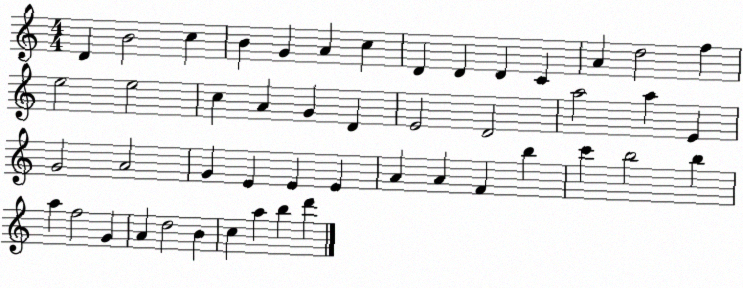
X:1
T:
M:4/4
L:1/8
K:C
D2 B4 c2 | B2 G2 A2 c2 | D2 D2 D2 C2 | A2 d4 f2 |
e4 e4 | c2 A2 G2 D2 | E4 D4 | a4 a2 E2 |
G4 A4 | G2 E2 E2 E2 | A2 A2 F2 b2 | c'2 b4 b2 |
a2 f4 G2 | A2 d4 B2 | c2 a2 b2 d'2 |]